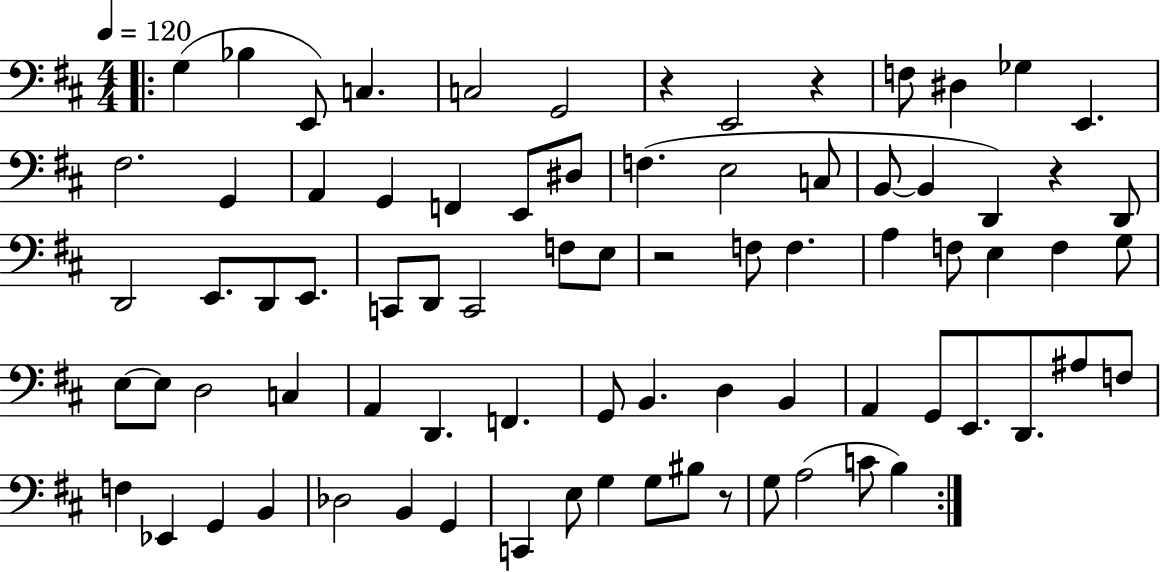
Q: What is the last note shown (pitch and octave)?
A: B3